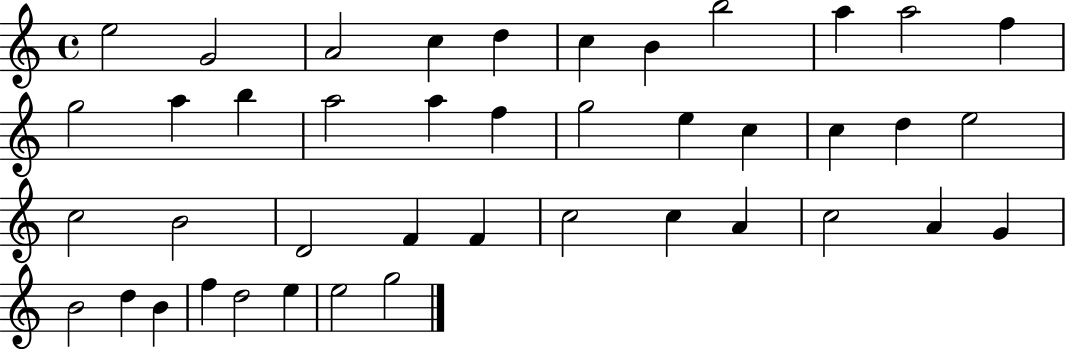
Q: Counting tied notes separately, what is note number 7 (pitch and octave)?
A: B4